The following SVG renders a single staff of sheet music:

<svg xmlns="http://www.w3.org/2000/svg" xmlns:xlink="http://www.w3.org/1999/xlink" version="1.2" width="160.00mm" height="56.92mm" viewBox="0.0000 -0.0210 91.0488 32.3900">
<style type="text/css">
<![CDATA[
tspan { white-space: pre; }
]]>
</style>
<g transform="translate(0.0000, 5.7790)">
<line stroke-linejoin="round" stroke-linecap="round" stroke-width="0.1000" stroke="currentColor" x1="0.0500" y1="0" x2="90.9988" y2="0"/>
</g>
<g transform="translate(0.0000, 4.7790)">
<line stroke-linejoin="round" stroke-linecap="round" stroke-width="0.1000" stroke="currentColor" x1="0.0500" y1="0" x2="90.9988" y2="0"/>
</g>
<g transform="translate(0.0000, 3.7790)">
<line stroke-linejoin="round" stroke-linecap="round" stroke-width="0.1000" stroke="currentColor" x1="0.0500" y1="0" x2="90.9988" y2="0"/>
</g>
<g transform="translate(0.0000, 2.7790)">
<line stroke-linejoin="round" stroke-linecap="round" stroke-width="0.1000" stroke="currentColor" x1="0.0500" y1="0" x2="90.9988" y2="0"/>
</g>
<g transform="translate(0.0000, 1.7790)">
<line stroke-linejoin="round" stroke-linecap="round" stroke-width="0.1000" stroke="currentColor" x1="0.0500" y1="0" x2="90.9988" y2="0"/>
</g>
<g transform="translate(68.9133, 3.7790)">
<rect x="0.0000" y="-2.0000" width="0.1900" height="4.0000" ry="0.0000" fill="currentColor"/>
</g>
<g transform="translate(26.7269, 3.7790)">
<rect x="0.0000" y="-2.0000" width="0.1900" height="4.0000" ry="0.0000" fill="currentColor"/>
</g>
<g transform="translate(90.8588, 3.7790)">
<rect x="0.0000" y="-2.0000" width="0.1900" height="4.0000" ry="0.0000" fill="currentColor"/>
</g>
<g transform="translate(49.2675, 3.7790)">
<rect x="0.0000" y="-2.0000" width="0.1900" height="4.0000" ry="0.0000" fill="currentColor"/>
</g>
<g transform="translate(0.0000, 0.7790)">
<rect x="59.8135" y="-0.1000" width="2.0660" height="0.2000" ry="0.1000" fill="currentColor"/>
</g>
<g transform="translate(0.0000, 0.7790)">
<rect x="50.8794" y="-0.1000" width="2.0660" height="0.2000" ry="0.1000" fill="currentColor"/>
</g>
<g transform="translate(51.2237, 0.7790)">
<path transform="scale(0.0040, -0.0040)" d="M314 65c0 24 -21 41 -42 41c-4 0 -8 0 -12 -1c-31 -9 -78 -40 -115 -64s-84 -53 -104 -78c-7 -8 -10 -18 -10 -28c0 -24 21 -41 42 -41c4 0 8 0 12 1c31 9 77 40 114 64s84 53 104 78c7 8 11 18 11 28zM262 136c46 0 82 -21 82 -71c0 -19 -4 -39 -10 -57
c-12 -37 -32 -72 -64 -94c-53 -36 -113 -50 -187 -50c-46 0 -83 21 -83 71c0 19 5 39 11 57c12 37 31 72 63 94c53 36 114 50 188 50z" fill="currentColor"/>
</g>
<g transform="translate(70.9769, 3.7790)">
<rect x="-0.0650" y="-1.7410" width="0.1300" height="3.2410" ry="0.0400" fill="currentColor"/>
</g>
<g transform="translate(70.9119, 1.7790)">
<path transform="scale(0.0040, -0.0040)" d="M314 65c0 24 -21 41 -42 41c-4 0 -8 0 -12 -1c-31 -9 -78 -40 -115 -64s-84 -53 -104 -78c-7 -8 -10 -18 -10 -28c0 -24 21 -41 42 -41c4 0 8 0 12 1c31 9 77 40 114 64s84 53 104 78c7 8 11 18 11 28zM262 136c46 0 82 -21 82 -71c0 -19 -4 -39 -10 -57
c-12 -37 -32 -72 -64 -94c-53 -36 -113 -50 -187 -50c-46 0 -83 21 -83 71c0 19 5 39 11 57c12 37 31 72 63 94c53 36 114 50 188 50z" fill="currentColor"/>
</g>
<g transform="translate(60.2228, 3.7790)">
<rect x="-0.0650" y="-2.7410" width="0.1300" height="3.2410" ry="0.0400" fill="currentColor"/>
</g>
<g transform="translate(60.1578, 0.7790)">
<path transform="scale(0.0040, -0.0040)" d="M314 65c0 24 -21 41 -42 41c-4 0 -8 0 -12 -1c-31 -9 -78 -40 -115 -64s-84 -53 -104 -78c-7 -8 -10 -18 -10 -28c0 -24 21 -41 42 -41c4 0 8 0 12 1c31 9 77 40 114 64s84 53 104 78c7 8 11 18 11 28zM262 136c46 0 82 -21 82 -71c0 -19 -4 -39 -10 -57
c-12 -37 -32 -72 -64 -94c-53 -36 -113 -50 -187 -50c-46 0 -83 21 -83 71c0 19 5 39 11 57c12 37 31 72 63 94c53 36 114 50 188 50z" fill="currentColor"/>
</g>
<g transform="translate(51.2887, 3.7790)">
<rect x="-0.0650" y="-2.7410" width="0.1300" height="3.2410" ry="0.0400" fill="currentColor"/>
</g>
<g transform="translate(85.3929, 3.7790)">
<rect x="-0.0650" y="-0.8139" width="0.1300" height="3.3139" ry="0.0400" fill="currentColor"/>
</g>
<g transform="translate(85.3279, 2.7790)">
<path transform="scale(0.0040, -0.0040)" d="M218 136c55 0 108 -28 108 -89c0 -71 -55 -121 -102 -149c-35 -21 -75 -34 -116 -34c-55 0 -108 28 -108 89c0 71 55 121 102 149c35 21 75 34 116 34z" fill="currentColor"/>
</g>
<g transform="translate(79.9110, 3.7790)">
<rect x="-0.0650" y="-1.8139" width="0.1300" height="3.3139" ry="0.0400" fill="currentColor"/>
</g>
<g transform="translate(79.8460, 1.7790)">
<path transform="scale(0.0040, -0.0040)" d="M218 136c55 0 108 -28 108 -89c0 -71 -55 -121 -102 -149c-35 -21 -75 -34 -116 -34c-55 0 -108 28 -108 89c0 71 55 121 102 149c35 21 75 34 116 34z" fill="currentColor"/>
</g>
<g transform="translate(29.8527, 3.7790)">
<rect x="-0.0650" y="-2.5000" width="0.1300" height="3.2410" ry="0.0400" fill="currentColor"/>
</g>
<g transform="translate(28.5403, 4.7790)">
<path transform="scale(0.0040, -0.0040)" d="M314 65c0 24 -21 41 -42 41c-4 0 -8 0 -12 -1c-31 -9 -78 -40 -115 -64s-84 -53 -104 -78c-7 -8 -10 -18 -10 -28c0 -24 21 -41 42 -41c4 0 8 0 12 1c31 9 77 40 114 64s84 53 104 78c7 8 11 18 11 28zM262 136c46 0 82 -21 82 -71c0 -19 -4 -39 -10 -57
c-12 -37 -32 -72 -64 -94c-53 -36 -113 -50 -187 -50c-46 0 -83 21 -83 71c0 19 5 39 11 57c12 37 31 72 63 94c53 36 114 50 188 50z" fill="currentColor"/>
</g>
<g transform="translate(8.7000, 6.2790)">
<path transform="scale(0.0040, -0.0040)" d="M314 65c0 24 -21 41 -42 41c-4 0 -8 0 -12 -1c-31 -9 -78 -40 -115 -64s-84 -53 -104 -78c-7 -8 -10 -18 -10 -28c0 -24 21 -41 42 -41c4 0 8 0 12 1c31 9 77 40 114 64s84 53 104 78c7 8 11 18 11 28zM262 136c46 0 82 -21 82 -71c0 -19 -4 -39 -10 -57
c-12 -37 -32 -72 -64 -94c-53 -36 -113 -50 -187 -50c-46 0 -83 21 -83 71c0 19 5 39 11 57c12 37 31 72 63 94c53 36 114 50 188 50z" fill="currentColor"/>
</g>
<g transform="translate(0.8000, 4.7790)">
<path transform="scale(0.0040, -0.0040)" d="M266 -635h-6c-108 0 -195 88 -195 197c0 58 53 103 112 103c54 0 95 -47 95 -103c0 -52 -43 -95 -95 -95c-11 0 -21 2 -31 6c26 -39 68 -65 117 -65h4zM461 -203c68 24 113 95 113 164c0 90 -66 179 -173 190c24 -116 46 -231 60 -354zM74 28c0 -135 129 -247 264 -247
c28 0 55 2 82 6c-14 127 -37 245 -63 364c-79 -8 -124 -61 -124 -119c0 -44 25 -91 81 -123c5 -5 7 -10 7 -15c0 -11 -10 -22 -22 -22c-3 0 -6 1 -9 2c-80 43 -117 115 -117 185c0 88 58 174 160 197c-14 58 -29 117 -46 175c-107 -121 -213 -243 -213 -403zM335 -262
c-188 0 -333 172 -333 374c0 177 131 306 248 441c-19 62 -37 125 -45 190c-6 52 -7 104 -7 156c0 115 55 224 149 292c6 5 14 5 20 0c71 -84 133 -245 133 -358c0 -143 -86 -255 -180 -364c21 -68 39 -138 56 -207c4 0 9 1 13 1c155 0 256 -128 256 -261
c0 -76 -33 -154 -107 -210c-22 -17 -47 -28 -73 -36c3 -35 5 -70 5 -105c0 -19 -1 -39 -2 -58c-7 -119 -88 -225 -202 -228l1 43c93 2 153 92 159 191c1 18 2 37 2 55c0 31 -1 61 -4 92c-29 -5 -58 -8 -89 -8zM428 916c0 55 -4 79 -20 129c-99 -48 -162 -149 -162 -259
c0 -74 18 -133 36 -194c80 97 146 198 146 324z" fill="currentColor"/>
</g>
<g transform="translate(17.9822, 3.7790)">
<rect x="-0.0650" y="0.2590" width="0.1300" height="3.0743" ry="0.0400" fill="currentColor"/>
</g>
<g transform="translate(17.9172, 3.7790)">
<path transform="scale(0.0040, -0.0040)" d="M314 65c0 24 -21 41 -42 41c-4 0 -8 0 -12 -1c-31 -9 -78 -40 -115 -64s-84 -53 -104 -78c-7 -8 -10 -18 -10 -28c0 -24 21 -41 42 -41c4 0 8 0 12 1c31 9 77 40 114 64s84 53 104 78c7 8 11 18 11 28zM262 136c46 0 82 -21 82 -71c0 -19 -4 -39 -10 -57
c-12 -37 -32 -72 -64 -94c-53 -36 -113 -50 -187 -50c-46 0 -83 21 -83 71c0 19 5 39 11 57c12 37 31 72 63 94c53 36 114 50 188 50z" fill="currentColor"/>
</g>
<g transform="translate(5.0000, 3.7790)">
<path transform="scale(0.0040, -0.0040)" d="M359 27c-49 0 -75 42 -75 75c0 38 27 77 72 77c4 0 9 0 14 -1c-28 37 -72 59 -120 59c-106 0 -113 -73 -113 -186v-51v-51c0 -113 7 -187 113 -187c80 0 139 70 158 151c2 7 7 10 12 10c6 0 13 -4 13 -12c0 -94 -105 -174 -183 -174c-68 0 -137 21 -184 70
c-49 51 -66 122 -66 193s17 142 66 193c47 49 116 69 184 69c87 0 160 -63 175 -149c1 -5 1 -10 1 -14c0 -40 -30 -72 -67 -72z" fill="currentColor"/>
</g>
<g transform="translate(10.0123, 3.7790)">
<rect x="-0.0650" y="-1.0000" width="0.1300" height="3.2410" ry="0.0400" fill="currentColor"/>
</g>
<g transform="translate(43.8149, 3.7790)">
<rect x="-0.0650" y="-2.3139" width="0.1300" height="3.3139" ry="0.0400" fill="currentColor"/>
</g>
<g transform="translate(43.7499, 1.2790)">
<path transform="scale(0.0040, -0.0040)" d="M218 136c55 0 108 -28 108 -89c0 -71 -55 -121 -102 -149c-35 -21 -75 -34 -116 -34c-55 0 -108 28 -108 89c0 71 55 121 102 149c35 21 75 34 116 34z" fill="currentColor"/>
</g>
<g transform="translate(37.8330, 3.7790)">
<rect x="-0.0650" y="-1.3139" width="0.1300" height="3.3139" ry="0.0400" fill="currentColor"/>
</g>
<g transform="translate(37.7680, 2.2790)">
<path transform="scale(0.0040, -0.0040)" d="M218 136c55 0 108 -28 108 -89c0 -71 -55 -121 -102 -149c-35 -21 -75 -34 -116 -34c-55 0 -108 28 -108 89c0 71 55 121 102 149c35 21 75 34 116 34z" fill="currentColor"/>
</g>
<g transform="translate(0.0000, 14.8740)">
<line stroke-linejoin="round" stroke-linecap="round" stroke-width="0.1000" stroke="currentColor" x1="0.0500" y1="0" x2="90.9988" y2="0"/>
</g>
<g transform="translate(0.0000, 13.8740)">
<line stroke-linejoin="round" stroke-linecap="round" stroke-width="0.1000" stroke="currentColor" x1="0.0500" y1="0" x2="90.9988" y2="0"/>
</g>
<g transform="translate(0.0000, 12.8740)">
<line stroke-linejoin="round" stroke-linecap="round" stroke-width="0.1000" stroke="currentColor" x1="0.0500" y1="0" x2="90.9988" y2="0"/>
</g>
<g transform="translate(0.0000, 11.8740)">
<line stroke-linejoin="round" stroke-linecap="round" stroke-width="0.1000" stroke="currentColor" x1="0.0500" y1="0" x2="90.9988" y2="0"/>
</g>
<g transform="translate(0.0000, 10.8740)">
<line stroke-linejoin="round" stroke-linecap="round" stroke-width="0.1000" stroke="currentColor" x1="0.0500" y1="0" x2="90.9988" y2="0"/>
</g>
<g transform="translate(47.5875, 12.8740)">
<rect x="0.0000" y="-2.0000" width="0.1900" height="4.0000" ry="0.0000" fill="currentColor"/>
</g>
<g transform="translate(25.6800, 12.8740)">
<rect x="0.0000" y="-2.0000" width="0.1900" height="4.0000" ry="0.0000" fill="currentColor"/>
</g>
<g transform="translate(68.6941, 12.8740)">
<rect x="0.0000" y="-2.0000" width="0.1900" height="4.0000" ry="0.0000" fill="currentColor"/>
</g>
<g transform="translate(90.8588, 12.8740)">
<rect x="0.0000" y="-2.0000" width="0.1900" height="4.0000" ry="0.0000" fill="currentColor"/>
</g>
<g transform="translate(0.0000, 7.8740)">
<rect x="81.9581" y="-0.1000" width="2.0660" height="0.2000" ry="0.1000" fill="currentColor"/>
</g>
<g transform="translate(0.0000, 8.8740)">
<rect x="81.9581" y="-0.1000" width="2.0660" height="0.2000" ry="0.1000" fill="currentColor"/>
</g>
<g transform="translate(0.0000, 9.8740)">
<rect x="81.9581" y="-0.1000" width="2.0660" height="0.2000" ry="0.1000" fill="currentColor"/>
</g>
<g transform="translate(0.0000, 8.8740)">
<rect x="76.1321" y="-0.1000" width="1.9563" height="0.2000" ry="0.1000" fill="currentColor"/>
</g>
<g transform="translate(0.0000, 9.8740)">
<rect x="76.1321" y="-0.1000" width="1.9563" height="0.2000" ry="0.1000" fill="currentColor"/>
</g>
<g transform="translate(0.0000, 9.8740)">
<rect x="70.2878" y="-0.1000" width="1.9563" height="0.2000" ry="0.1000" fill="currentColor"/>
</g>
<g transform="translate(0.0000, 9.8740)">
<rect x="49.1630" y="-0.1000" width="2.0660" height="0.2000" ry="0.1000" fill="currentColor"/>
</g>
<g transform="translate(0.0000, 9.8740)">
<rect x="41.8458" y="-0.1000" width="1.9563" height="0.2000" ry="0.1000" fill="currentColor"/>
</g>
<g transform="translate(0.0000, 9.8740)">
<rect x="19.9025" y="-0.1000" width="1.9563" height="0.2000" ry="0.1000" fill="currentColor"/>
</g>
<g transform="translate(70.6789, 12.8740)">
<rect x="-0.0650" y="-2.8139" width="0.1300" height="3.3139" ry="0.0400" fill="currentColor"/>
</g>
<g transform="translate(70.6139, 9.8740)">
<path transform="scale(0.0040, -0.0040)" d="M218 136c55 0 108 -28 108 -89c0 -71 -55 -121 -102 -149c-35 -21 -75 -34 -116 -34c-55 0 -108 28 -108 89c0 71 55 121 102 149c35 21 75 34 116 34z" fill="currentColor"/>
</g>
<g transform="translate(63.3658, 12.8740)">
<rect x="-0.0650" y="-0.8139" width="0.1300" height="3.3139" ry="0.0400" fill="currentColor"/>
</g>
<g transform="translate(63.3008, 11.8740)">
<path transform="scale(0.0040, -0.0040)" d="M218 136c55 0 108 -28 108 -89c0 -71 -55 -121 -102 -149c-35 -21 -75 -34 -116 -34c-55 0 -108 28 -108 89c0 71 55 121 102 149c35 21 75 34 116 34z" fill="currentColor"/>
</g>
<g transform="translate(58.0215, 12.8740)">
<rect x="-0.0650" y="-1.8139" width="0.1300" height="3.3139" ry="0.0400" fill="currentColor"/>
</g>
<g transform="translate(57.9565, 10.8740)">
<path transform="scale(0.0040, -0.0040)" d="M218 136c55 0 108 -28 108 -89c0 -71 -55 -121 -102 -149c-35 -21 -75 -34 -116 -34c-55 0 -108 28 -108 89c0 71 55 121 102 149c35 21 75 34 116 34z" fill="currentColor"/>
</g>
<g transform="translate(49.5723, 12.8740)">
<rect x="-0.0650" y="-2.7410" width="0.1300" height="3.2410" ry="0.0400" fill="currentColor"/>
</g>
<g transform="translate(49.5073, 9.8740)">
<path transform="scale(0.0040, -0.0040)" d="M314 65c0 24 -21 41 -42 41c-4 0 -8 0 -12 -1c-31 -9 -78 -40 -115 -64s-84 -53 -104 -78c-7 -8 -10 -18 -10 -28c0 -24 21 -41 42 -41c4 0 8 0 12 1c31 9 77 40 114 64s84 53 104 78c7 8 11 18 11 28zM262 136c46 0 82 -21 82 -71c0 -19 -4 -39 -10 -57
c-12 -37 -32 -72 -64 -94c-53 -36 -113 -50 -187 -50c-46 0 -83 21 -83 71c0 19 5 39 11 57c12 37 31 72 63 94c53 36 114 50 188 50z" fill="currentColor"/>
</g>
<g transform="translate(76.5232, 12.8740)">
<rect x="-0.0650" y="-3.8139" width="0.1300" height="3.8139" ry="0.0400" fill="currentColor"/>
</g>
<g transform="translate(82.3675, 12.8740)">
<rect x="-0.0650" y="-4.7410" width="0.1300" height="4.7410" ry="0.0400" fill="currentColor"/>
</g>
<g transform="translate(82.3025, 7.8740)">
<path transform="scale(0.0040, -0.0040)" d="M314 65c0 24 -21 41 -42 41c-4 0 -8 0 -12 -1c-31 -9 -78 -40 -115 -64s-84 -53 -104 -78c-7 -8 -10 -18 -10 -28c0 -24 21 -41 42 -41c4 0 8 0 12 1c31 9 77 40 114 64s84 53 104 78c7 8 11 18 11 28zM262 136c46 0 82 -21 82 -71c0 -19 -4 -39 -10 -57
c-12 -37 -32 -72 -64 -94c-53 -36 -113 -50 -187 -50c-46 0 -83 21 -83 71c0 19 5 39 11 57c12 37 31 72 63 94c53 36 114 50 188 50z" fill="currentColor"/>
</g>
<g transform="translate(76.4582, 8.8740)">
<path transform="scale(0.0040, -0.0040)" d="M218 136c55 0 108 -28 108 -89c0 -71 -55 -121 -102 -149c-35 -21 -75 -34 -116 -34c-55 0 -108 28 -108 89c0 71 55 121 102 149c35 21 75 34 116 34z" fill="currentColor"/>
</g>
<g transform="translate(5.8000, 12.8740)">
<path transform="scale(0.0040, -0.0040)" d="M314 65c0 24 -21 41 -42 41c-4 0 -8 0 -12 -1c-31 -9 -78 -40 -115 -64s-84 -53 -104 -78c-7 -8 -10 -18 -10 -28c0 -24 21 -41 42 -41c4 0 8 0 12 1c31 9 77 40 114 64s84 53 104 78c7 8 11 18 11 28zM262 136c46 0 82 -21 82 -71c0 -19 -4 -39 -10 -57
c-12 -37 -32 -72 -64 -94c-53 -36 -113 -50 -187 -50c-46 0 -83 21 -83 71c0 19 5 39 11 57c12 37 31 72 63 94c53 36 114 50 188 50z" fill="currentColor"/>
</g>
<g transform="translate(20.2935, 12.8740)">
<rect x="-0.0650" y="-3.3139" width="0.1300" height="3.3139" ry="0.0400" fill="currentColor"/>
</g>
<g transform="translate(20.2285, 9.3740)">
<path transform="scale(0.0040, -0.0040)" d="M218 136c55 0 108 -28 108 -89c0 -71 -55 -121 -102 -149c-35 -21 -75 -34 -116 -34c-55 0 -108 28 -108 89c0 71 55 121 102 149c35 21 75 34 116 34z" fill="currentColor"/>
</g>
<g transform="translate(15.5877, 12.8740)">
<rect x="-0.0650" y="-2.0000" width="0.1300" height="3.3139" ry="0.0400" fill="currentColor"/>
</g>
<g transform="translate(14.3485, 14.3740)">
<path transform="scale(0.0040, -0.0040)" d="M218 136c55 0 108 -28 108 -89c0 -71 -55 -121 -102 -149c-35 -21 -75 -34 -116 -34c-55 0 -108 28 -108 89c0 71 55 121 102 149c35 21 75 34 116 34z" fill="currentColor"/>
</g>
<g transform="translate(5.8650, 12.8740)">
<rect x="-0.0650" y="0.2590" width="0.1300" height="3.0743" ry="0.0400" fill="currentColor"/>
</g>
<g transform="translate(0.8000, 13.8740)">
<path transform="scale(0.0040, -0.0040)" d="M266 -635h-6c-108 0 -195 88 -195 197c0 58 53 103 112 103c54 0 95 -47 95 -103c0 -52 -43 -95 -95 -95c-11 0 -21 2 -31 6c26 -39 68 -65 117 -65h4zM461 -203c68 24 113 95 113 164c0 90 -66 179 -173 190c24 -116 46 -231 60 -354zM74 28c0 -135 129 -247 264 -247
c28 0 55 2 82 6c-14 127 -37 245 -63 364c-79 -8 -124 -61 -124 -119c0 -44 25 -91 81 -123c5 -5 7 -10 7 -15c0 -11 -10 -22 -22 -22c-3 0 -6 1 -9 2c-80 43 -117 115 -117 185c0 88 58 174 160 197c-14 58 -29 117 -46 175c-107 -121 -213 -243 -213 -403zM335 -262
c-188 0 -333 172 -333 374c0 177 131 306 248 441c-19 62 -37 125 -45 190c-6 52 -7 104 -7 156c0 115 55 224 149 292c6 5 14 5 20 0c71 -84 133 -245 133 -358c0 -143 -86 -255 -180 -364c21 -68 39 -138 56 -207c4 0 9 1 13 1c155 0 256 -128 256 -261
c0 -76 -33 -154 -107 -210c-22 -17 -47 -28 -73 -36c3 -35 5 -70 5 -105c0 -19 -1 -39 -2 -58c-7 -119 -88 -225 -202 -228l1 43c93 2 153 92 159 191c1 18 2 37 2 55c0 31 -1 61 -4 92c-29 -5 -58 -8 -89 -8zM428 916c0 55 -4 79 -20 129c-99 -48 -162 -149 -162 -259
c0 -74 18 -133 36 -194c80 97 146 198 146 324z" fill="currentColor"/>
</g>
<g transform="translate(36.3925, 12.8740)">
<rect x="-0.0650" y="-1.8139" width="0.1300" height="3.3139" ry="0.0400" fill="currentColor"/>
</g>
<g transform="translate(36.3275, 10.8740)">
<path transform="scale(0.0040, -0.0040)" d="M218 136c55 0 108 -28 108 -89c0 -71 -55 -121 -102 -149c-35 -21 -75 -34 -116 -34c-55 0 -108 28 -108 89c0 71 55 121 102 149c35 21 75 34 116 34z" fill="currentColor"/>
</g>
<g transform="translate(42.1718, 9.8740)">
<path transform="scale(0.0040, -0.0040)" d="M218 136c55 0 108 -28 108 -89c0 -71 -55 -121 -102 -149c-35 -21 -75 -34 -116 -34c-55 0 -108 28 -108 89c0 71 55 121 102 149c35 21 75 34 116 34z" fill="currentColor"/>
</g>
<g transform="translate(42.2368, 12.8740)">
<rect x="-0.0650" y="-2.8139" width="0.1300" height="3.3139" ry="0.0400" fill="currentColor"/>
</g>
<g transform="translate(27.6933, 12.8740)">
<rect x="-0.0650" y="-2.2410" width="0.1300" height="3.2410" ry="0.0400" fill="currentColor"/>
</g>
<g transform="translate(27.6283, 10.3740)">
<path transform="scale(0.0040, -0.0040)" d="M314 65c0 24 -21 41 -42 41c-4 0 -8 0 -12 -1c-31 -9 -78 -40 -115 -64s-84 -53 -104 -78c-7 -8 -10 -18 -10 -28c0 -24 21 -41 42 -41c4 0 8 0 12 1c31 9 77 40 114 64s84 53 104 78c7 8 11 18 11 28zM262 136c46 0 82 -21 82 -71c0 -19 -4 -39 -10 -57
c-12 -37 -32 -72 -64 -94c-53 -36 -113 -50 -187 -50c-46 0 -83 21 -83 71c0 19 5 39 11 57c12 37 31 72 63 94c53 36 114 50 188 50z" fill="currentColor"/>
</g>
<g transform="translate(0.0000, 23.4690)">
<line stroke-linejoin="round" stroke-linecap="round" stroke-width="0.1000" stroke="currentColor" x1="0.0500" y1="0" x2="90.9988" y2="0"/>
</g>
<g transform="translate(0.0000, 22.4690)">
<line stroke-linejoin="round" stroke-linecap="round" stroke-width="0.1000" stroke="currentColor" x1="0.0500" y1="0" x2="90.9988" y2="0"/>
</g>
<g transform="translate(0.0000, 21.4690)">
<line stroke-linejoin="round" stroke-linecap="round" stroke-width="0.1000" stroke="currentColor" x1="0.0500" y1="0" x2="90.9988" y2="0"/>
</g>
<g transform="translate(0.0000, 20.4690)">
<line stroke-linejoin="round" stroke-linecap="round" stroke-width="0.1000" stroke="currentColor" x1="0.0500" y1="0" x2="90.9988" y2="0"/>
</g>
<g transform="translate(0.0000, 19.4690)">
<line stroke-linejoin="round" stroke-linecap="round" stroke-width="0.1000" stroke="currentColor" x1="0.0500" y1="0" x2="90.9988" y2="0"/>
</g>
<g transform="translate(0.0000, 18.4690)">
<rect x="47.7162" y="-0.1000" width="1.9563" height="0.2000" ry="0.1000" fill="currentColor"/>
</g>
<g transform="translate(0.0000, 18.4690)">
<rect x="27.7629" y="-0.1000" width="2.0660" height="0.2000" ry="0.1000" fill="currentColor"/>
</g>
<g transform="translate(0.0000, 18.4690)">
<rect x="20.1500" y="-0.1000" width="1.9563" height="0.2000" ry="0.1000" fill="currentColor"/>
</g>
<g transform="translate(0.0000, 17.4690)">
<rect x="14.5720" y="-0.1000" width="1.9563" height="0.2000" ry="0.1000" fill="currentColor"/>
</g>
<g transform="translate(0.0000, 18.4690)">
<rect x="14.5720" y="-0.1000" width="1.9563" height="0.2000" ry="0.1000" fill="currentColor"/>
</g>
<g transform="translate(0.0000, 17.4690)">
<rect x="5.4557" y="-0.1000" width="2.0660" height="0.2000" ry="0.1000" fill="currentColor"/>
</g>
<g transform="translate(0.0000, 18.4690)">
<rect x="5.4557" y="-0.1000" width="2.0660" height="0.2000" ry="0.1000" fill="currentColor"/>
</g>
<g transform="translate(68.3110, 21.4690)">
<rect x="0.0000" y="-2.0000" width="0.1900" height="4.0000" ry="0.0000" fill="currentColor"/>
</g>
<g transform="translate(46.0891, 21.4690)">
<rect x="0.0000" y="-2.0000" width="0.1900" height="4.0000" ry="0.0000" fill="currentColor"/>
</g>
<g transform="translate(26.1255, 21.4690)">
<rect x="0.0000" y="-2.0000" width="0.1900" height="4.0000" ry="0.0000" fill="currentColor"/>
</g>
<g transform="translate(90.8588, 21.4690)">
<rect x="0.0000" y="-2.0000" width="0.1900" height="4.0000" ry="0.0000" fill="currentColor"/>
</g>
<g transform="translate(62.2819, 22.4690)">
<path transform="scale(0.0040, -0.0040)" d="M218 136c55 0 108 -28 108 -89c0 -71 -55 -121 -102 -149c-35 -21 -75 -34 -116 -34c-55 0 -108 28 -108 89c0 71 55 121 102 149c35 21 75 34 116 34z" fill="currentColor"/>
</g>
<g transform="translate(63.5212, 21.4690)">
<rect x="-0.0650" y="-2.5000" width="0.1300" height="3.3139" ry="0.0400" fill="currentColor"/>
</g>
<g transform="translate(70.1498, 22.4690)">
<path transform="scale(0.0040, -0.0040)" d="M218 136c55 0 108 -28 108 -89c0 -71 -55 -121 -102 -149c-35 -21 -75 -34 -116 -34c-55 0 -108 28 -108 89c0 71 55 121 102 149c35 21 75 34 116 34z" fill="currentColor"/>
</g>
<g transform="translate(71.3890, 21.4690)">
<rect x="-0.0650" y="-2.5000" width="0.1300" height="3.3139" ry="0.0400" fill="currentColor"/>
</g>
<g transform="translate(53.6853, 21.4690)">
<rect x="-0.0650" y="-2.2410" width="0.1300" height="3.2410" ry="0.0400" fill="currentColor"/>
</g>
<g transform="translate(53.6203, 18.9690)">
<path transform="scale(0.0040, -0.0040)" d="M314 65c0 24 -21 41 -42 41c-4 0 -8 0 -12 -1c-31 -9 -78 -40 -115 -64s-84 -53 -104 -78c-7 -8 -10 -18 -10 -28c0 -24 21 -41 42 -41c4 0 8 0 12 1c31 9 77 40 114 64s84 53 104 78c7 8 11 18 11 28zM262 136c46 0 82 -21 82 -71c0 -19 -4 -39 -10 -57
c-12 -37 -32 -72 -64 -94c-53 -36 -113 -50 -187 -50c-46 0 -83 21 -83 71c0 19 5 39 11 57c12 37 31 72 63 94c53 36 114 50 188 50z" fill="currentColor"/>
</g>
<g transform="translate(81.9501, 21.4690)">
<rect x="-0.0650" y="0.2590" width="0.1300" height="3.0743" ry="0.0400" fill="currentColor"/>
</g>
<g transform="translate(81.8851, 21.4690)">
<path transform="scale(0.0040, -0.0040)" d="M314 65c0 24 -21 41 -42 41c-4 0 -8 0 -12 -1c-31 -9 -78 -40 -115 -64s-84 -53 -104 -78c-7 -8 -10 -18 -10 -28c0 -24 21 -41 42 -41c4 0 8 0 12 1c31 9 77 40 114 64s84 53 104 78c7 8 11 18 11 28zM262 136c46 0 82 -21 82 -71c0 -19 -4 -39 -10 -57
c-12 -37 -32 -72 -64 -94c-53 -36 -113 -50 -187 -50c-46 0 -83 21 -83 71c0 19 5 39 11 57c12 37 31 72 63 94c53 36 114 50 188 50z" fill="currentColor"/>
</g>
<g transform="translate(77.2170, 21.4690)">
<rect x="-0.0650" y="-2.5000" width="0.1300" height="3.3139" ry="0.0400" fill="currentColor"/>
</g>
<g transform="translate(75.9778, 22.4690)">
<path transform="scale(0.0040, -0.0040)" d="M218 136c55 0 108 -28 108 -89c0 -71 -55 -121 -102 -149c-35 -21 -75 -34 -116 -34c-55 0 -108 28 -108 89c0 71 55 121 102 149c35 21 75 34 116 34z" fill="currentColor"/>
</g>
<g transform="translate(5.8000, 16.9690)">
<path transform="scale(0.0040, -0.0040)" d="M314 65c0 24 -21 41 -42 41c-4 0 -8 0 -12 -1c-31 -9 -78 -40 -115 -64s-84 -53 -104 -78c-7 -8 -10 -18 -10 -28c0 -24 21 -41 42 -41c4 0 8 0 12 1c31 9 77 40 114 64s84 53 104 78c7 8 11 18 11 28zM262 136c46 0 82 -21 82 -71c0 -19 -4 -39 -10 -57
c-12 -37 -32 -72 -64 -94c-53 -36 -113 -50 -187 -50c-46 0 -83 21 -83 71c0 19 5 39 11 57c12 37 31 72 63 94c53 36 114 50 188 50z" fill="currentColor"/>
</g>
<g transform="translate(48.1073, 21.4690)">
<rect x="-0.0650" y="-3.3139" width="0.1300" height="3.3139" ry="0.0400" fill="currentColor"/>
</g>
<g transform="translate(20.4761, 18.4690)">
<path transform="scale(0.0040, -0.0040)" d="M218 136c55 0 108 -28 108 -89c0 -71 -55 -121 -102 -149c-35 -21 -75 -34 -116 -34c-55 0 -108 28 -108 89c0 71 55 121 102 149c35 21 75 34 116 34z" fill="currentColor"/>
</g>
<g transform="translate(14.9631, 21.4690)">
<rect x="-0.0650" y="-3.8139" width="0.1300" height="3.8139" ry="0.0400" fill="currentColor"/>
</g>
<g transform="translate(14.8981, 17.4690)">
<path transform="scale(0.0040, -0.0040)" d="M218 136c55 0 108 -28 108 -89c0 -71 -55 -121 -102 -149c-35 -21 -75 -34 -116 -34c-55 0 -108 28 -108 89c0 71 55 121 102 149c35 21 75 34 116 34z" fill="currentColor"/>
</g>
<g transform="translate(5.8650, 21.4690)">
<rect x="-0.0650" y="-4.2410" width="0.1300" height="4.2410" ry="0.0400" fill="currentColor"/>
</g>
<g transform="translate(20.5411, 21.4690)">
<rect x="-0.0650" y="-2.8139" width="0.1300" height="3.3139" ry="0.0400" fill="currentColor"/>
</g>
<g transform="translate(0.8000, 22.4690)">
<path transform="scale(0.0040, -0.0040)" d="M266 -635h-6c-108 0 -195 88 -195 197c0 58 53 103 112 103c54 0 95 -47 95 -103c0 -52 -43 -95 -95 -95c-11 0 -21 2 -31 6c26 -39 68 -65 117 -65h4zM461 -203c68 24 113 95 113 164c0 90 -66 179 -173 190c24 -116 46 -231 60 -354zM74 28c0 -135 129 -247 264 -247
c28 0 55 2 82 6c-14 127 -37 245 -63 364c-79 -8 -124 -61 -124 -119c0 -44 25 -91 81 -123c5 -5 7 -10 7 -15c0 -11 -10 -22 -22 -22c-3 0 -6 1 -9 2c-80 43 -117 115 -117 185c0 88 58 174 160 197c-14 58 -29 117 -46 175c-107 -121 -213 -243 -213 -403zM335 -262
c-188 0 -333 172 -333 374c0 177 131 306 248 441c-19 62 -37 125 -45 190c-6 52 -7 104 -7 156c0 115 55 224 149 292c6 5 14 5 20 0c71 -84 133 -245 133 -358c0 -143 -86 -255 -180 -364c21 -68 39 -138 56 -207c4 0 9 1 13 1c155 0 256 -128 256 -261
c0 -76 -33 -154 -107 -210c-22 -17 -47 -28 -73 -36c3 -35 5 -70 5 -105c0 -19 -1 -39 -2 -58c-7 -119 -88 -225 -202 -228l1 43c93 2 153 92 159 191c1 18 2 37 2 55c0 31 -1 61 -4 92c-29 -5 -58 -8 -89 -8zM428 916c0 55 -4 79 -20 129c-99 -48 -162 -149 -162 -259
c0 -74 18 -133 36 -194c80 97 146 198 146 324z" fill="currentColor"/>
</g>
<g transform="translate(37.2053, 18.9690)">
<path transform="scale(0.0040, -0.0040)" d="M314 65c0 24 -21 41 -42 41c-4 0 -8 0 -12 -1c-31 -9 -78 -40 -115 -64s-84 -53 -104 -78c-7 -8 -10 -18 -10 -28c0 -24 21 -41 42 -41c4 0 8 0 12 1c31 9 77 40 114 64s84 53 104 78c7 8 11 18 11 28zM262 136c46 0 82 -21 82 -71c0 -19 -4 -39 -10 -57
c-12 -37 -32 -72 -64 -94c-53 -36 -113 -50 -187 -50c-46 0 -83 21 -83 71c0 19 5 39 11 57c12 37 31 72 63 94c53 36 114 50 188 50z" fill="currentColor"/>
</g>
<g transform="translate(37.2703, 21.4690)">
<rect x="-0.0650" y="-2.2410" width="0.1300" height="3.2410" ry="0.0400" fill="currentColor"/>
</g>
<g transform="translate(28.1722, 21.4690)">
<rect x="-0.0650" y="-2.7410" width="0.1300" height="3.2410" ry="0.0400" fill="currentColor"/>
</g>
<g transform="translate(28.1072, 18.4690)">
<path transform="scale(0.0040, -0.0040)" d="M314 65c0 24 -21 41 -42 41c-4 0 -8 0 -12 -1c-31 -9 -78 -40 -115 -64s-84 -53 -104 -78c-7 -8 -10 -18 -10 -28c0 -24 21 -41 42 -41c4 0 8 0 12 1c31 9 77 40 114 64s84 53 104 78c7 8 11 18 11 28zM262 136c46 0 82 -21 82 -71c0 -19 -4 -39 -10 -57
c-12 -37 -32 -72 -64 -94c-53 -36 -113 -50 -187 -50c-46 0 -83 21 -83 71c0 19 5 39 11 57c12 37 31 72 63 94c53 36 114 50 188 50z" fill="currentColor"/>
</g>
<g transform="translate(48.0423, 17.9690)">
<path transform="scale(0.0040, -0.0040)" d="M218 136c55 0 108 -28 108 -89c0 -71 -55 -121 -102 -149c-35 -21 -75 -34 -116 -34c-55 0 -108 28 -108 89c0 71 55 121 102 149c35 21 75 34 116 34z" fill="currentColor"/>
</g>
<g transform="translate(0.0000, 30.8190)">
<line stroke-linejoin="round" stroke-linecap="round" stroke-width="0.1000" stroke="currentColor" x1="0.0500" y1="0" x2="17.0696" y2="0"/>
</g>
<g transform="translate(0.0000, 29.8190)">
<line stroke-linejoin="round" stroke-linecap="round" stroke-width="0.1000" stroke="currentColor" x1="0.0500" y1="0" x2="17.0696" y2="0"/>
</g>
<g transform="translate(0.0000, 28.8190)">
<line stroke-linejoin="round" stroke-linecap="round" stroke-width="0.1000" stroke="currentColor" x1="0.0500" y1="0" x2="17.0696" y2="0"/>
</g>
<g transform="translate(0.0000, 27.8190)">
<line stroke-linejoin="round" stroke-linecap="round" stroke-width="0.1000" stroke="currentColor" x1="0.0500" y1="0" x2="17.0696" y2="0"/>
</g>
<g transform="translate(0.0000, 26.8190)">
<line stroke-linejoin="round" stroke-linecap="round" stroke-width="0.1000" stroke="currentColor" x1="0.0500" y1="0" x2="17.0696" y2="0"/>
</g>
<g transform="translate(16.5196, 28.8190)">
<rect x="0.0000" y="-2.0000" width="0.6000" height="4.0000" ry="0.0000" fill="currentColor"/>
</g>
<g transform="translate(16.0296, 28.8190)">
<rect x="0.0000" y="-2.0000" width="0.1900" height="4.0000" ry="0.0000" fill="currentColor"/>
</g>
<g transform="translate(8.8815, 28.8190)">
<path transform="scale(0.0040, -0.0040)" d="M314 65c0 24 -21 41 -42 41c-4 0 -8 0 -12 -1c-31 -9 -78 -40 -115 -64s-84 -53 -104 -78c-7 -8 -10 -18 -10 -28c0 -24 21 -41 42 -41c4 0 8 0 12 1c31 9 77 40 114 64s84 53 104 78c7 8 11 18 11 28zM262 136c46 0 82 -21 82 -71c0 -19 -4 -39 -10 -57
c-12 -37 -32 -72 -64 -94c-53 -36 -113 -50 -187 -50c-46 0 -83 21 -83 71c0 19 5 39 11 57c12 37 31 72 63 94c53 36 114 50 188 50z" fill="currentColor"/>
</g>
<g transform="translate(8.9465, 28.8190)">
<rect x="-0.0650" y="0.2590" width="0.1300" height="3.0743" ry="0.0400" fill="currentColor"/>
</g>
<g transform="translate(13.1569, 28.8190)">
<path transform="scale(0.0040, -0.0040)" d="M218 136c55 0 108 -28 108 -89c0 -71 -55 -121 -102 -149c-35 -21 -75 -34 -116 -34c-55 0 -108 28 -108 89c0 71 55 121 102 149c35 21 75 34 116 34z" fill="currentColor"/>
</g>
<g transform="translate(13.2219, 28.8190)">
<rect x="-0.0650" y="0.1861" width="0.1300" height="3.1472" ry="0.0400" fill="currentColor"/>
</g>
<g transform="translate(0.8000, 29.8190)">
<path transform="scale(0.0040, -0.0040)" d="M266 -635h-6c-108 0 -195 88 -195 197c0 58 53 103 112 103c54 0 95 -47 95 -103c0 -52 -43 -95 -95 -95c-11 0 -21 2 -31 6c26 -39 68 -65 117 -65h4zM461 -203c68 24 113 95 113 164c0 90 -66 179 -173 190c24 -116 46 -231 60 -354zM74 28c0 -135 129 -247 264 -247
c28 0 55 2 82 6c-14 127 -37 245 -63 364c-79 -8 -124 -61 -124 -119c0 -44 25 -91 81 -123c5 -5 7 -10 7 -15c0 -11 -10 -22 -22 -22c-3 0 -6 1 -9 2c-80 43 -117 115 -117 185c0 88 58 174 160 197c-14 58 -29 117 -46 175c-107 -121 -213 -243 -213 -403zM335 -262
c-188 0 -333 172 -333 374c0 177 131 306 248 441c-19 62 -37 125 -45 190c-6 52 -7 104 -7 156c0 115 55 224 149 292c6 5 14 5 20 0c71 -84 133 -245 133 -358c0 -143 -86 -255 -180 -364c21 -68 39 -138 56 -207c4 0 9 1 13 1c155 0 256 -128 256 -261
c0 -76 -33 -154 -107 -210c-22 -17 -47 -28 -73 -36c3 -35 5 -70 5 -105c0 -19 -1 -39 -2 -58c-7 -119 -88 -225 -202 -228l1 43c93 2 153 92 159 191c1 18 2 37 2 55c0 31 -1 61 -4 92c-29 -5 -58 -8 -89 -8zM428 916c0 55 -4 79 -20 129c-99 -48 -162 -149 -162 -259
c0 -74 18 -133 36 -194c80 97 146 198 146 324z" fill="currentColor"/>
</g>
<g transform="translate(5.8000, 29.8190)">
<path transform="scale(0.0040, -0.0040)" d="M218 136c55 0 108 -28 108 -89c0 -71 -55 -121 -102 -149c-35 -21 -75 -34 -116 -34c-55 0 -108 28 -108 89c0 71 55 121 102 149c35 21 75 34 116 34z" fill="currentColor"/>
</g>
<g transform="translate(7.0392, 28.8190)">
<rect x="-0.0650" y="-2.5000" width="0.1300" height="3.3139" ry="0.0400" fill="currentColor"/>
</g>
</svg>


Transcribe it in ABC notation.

X:1
T:
M:C
L:1/8
K:C
D4 B4 | G4 e2 g2 | a4 a4 | f4 f2 d2 |
B4 F2 b2 | g4 f2 a2 | a4 f2 d2 | a2 c'2 e'4 |
d'4 c'2 a2 | a4 g4 | b2 g4 G2 | G2 G2 B4 |
G2 B4 B2 |]